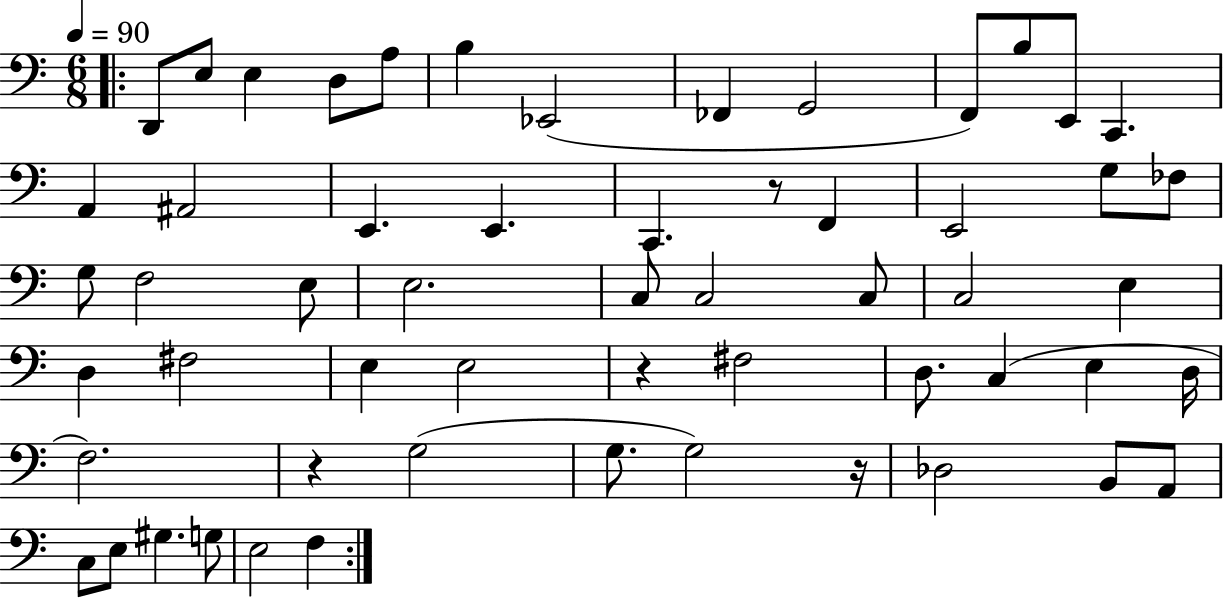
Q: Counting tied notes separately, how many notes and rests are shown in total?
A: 57